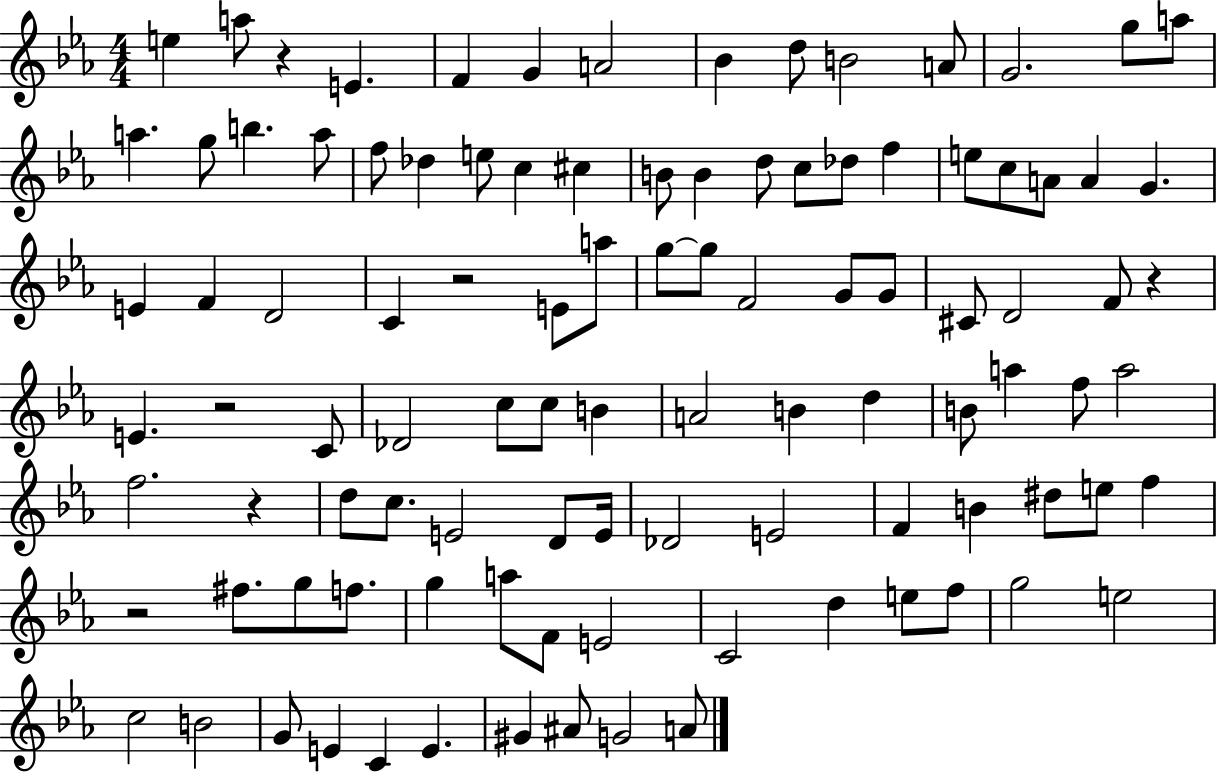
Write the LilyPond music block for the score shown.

{
  \clef treble
  \numericTimeSignature
  \time 4/4
  \key ees \major
  e''4 a''8 r4 e'4. | f'4 g'4 a'2 | bes'4 d''8 b'2 a'8 | g'2. g''8 a''8 | \break a''4. g''8 b''4. a''8 | f''8 des''4 e''8 c''4 cis''4 | b'8 b'4 d''8 c''8 des''8 f''4 | e''8 c''8 a'8 a'4 g'4. | \break e'4 f'4 d'2 | c'4 r2 e'8 a''8 | g''8~ g''8 f'2 g'8 g'8 | cis'8 d'2 f'8 r4 | \break e'4. r2 c'8 | des'2 c''8 c''8 b'4 | a'2 b'4 d''4 | b'8 a''4 f''8 a''2 | \break f''2. r4 | d''8 c''8. e'2 d'8 e'16 | des'2 e'2 | f'4 b'4 dis''8 e''8 f''4 | \break r2 fis''8. g''8 f''8. | g''4 a''8 f'8 e'2 | c'2 d''4 e''8 f''8 | g''2 e''2 | \break c''2 b'2 | g'8 e'4 c'4 e'4. | gis'4 ais'8 g'2 a'8 | \bar "|."
}